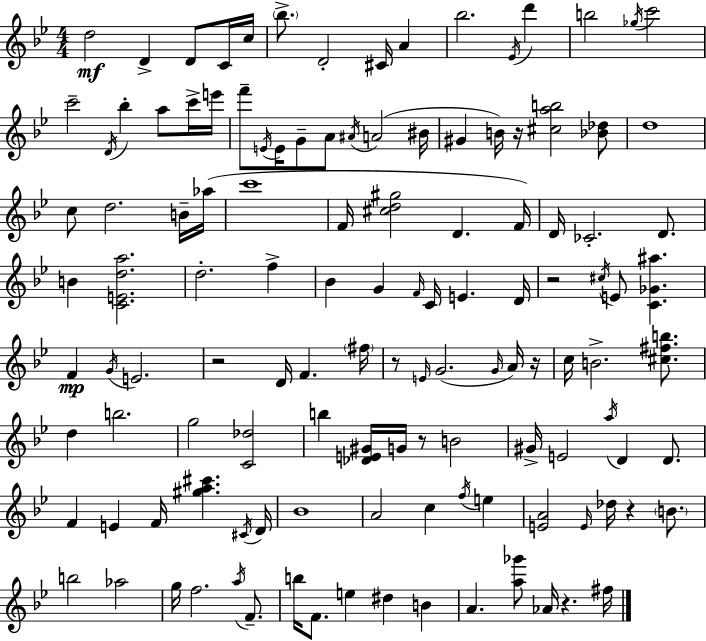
D5/h D4/q D4/e C4/s C5/s Bb5/e. D4/h C#4/s A4/q Bb5/h. {Eb4/s} D6/q B5/h {Gb5/s} C6/h C6/h {D4/s} Bb5/q A5/e C6/s E6/s F6/e {E4/s} E4/s G4/e A4/e {A#4/s} A4/h B#4/s G#4/q B4/s R/s [C#5,A5,B5]/h [Bb4,Db5]/e D5/w C5/e D5/h. B4/s Ab5/s C6/w F4/s [C#5,D5,G#5]/h D4/q. F4/s D4/s Cb4/h. D4/e. B4/q [C4,E4,D5,A5]/h. D5/h. F5/q Bb4/q G4/q {F4/s} C4/s E4/q. D4/s R/h {C#5/s} E4/e [C4,Gb4,A#5]/q. F4/q {G4/s} E4/h. R/h D4/s F4/q. F#5/s R/e {E4/s} G4/h. {G4/s} A4/s R/s C5/s B4/h. [C#5,F#5,B5]/e. D5/q B5/h. G5/h [C4,Db5]/h B5/q [Db4,E4,G#4]/s G4/s R/e B4/h G#4/s E4/h {A5/s} D4/q D4/e. F4/q E4/q F4/s [G#5,A5,C#6]/q. {C#4/s} D4/s Bb4/w A4/h C5/q {F5/s} E5/q [E4,A4]/h {E4/s} Db5/s R/q B4/e. B5/h Ab5/h G5/s F5/h. {A5/s} F4/e. B5/s F4/e. E5/q D#5/q B4/q A4/q. [A5,Gb6]/e Ab4/s R/q. F#5/s